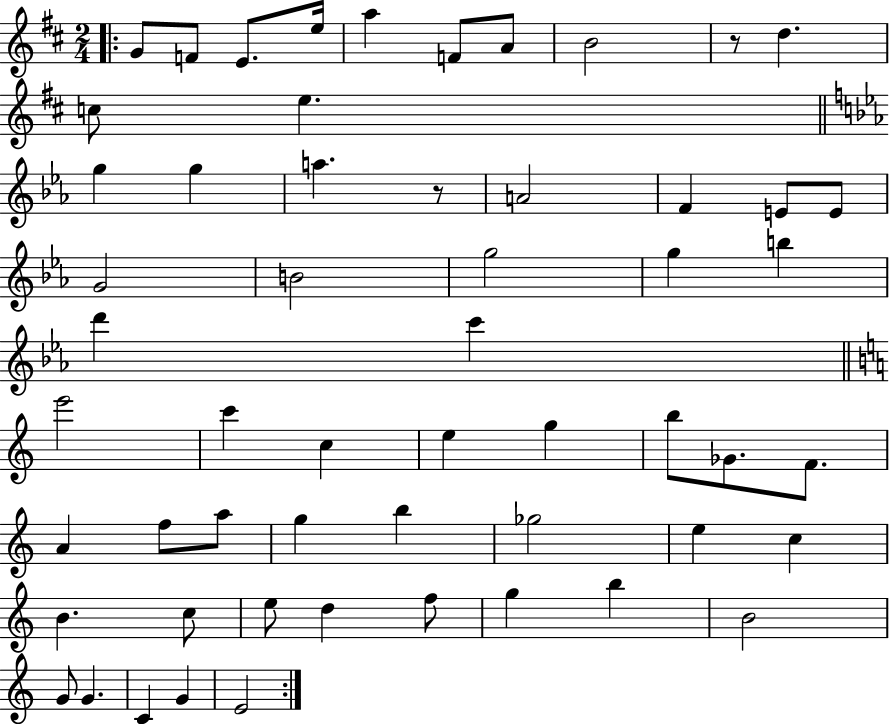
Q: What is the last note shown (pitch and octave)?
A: E4